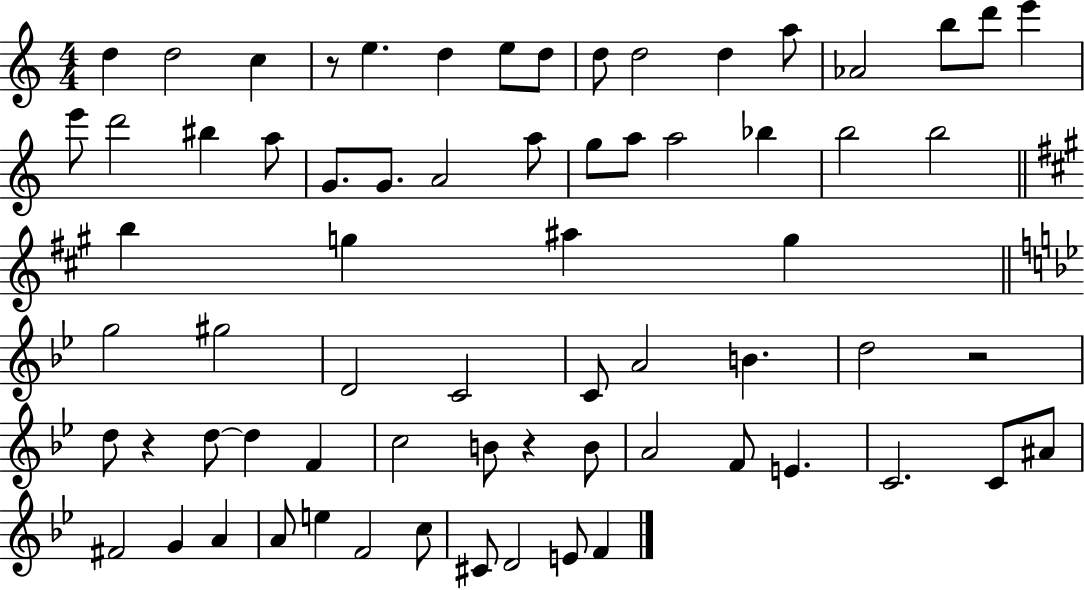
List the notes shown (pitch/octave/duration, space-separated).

D5/q D5/h C5/q R/e E5/q. D5/q E5/e D5/e D5/e D5/h D5/q A5/e Ab4/h B5/e D6/e E6/q E6/e D6/h B#5/q A5/e G4/e. G4/e. A4/h A5/e G5/e A5/e A5/h Bb5/q B5/h B5/h B5/q G5/q A#5/q G5/q G5/h G#5/h D4/h C4/h C4/e A4/h B4/q. D5/h R/h D5/e R/q D5/e D5/q F4/q C5/h B4/e R/q B4/e A4/h F4/e E4/q. C4/h. C4/e A#4/e F#4/h G4/q A4/q A4/e E5/q F4/h C5/e C#4/e D4/h E4/e F4/q